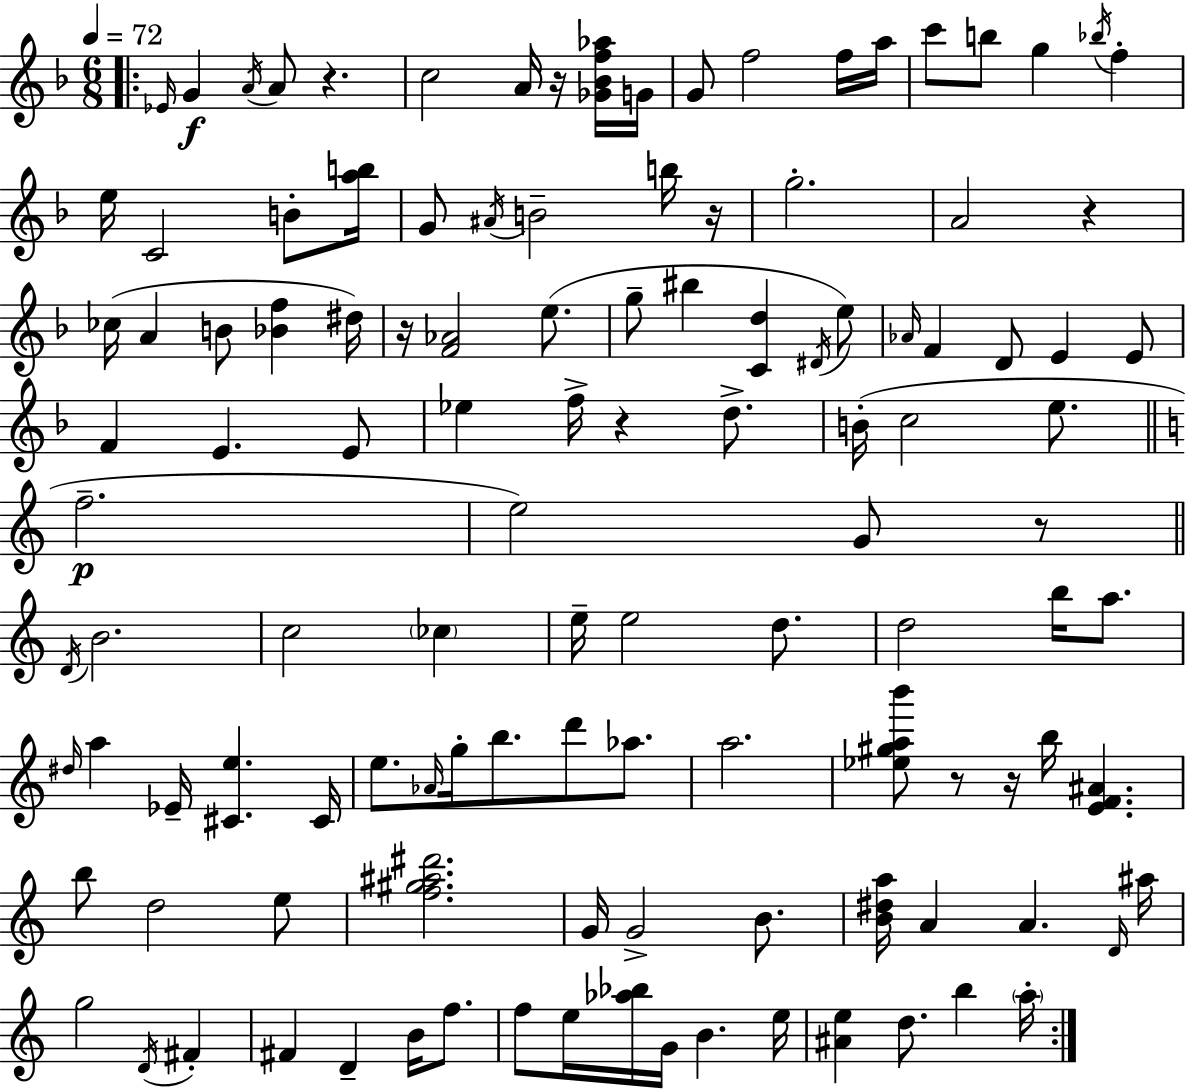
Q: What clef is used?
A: treble